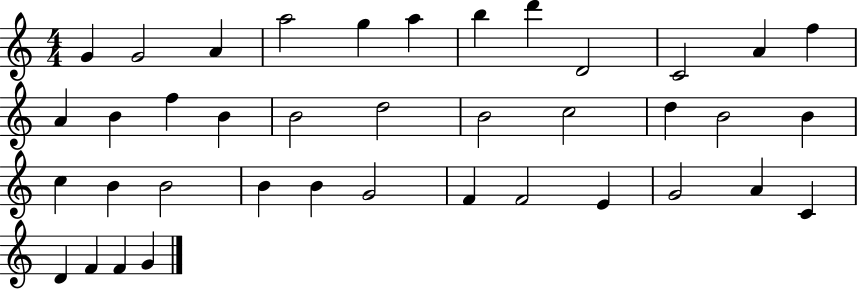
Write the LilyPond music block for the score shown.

{
  \clef treble
  \numericTimeSignature
  \time 4/4
  \key c \major
  g'4 g'2 a'4 | a''2 g''4 a''4 | b''4 d'''4 d'2 | c'2 a'4 f''4 | \break a'4 b'4 f''4 b'4 | b'2 d''2 | b'2 c''2 | d''4 b'2 b'4 | \break c''4 b'4 b'2 | b'4 b'4 g'2 | f'4 f'2 e'4 | g'2 a'4 c'4 | \break d'4 f'4 f'4 g'4 | \bar "|."
}